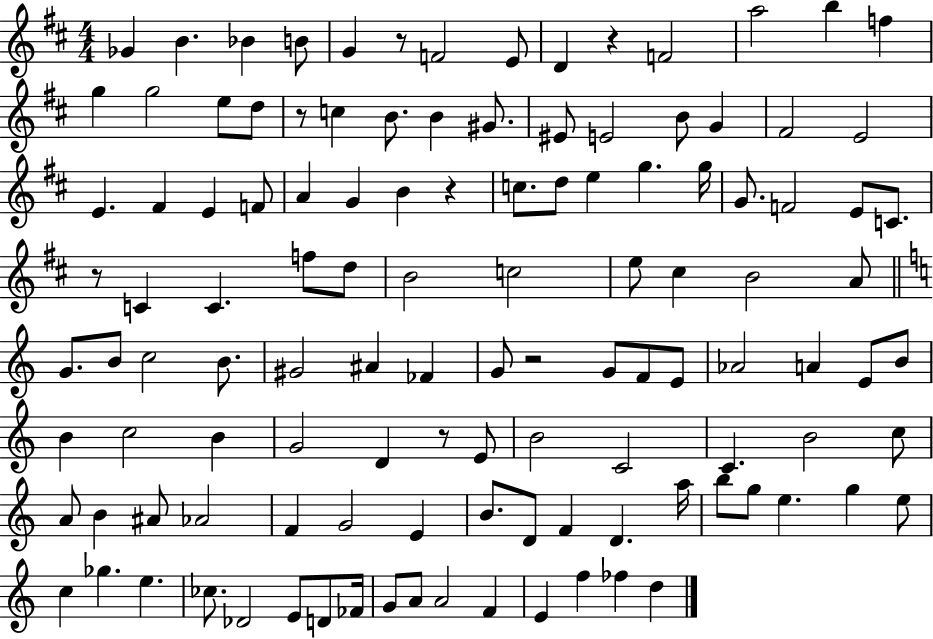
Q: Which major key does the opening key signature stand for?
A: D major